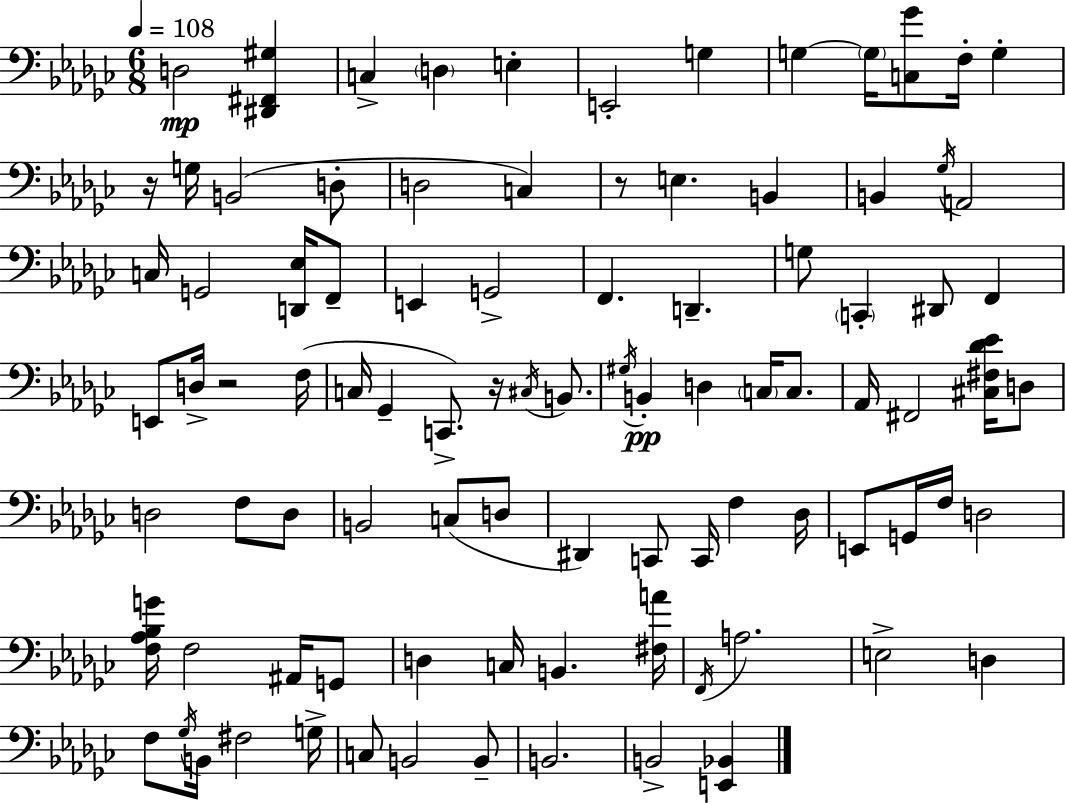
D3/h [D#2,F#2,G#3]/q C3/q D3/q E3/q E2/h G3/q G3/q G3/s [C3,Gb4]/e F3/s G3/q R/s G3/s B2/h D3/e D3/h C3/q R/e E3/q. B2/q B2/q {Gb3/s} A2/h C3/s G2/h [D2,Eb3]/s F2/e E2/q G2/h F2/q. D2/q. G3/e C2/q D#2/e F2/q E2/e D3/s R/h F3/s C3/s Gb2/q C2/e. R/s {C#3/s} B2/e. {G#3/s} B2/q D3/q C3/s C3/e. Ab2/s F#2/h [C#3,F#3,Db4,Eb4]/s D3/e D3/h F3/e D3/e B2/h C3/e D3/e D#2/q C2/e C2/s F3/q Db3/s E2/e G2/s F3/s D3/h [F3,Ab3,Bb3,G4]/s F3/h A#2/s G2/e D3/q C3/s B2/q. [F#3,A4]/s {F2/s} A3/h. E3/h D3/q F3/e {Gb3/s} B2/s F#3/h G3/s C3/e B2/h B2/e B2/h. B2/h [E2,Bb2]/q